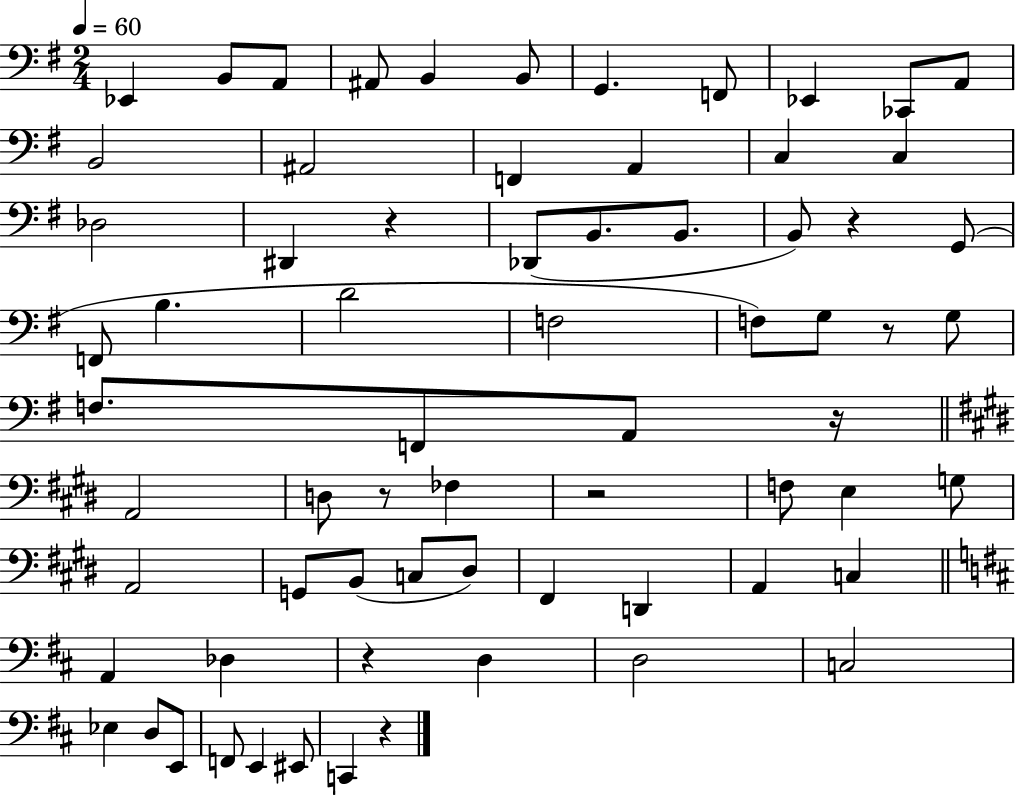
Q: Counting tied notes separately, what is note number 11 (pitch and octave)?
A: A2